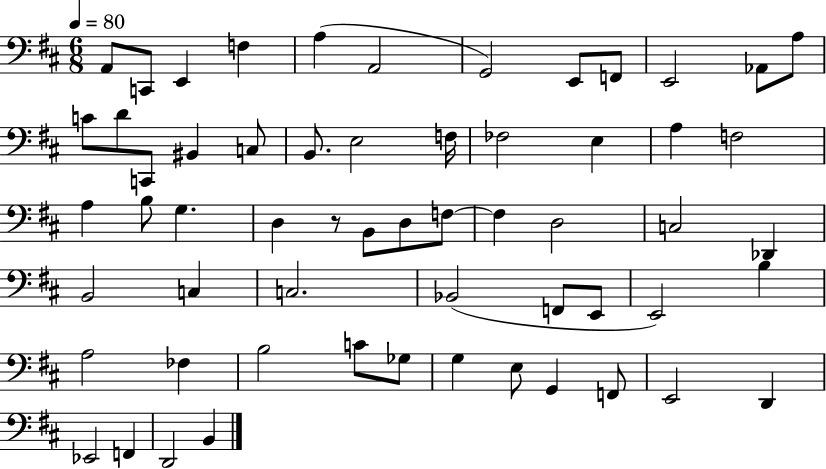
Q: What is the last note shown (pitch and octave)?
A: B2